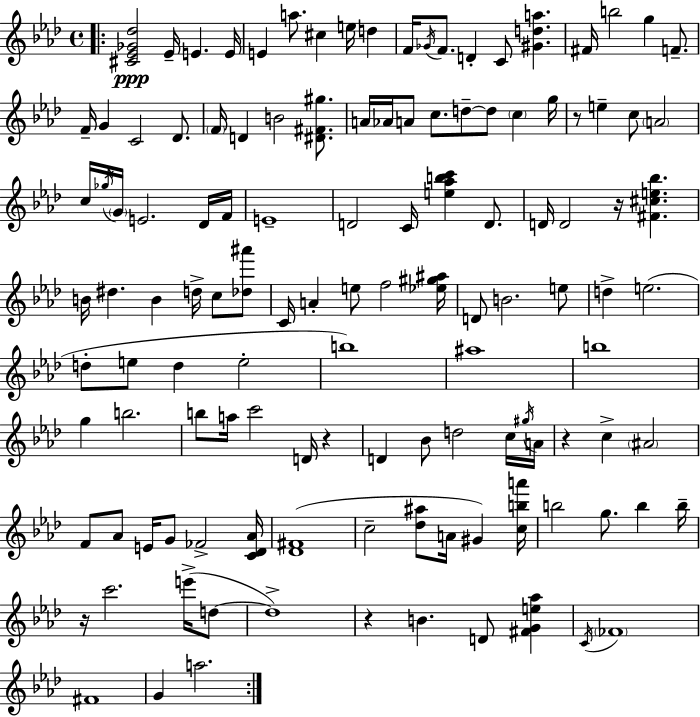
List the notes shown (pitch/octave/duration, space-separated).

[C#4,Eb4,Gb4,Db5]/h Eb4/s E4/q. E4/s E4/q A5/e. C#5/q E5/s D5/q F4/s {Gb4/s} F4/e. D4/q C4/e [G#4,D5,A5]/q. F#4/s B5/h G5/q F4/e. F4/s G4/q C4/h Db4/e. F4/s D4/q B4/h [D#4,F#4,G#5]/e. A4/s Ab4/s A4/e C5/e. D5/e D5/e C5/q G5/s R/e E5/q C5/e A4/h C5/s {Gb5/s} G4/s E4/h. Db4/s F4/s E4/w D4/h C4/s [E5,Ab5,B5,C6]/q D4/e. D4/s D4/h R/s [F#4,C#5,E5,Bb5]/q. B4/s D#5/q. B4/q D5/s C5/e [Db5,A#6]/e C4/s A4/q E5/e F5/h [Eb5,G#5,A#5]/s D4/e B4/h. E5/e D5/q E5/h. D5/e E5/e D5/q E5/h B5/w A#5/w B5/w G5/q B5/h. B5/e A5/s C6/h D4/s R/q D4/q Bb4/e D5/h C5/s {G#5/s} A4/s R/q C5/q A#4/h F4/e Ab4/e E4/s G4/e Fb4/h [C4,Db4,Ab4]/s [Db4,F#4]/w C5/h [Db5,A#5]/e A4/s G#4/q [C5,B5,A6]/s B5/h G5/e. B5/q B5/s R/s C6/h. E6/s D5/e D5/w R/q B4/q. D4/e [F#4,G4,E5,Ab5]/q {C4/s} Fb4/w F#4/w G4/q A5/h.